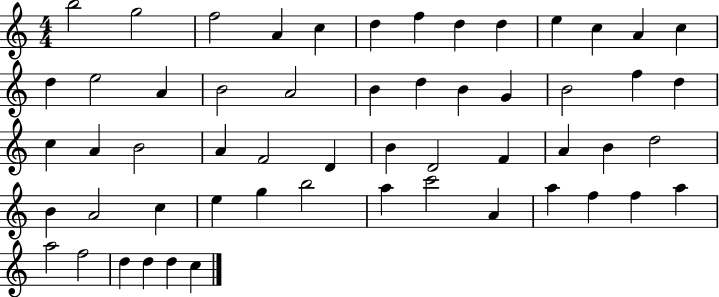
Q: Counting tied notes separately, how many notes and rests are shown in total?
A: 56